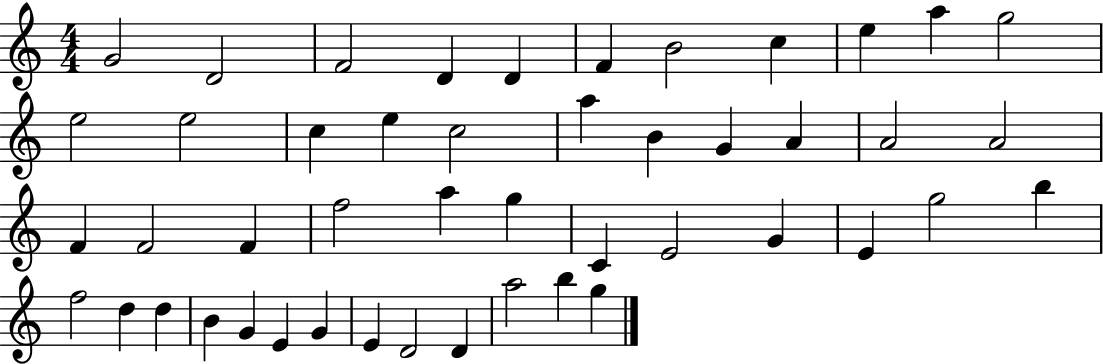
X:1
T:
M:4/4
L:1/8
K:C
G4 D4 | F4 D2 D2 | F2 B4 c2 | e2 a2 g4 |
e4 e4 | c2 e2 c4 | a2 B2 G2 A2 | A4 A4 |
F2 F4 F2 | f4 a2 g2 | C2 E4 G2 | E2 g4 b2 |
f4 d2 d2 | B2 G2 E2 G2 | E2 D4 D2 | a4 b2 g2 |]